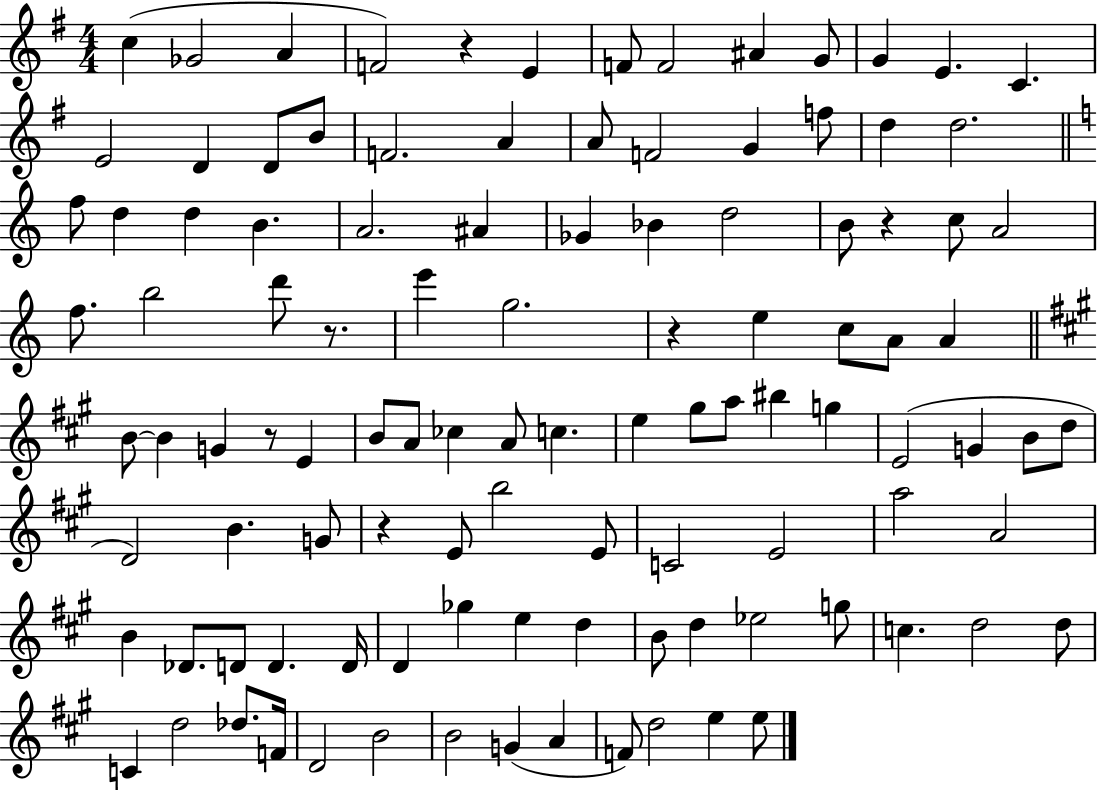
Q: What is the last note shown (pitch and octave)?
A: E5